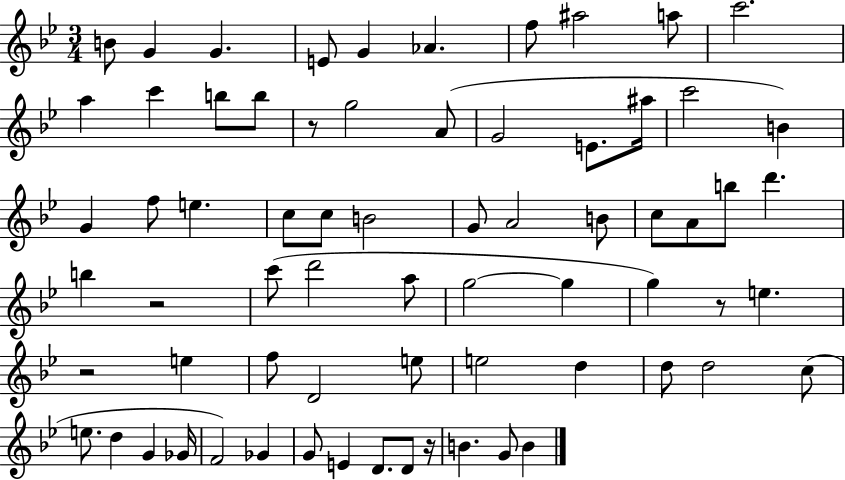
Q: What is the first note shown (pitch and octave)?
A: B4